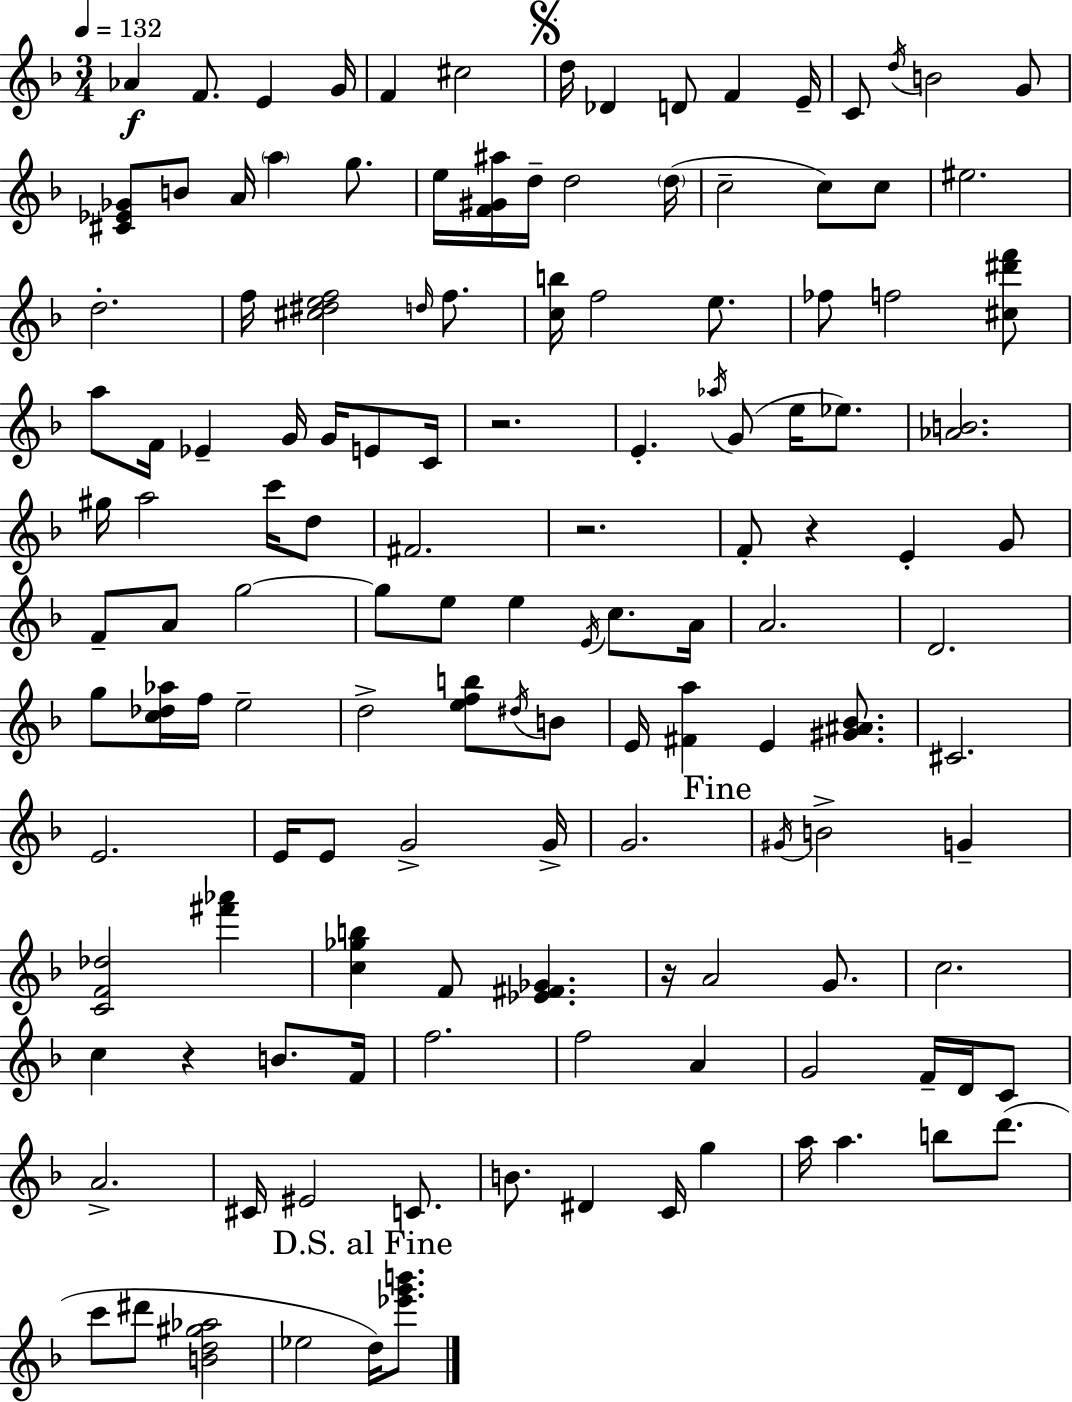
Ab4/q F4/e. E4/q G4/s F4/q C#5/h D5/s Db4/q D4/e F4/q E4/s C4/e {D5/s} B4/h G4/e [C#4,Eb4,Gb4]/e B4/e A4/s A5/q G5/e. E5/s [F4,G#4,A#5]/s D5/s D5/h D5/s C5/h C5/e C5/e E#5/h. D5/h. F5/s [C#5,D#5,E5,F5]/h {D5/s} F5/e. [C5,B5]/s F5/h E5/e. Fb5/e F5/h [C#5,D#6,F6]/e A5/e F4/s Eb4/q G4/s G4/s E4/e C4/s R/h. E4/q. {Ab5/s} G4/e E5/s Eb5/e. [Ab4,B4]/h. G#5/s A5/h C6/s D5/e F#4/h. R/h. F4/e R/q E4/q G4/e F4/e A4/e G5/h G5/e E5/e E5/q {E4/s} C5/e. A4/s A4/h. D4/h. G5/e [C5,Db5,Ab5]/s F5/s E5/h D5/h [E5,F5,B5]/e {D#5/s} B4/e E4/s [F#4,A5]/q E4/q [G#4,A#4,Bb4]/e. C#4/h. E4/h. E4/s E4/e G4/h G4/s G4/h. {G#4/s} B4/h G4/q [C4,F4,Db5]/h [F#6,Ab6]/q [C5,Gb5,B5]/q F4/e [Eb4,F#4,Gb4]/q. R/s A4/h G4/e. C5/h. C5/q R/q B4/e. F4/s F5/h. F5/h A4/q G4/h F4/s D4/s C4/e A4/h. C#4/s E#4/h C4/e. B4/e. D#4/q C4/s G5/q A5/s A5/q. B5/e D6/e. C6/e D#6/e [B4,D5,G#5,Ab5]/h Eb5/h D5/s [Eb6,G6,B6]/e.